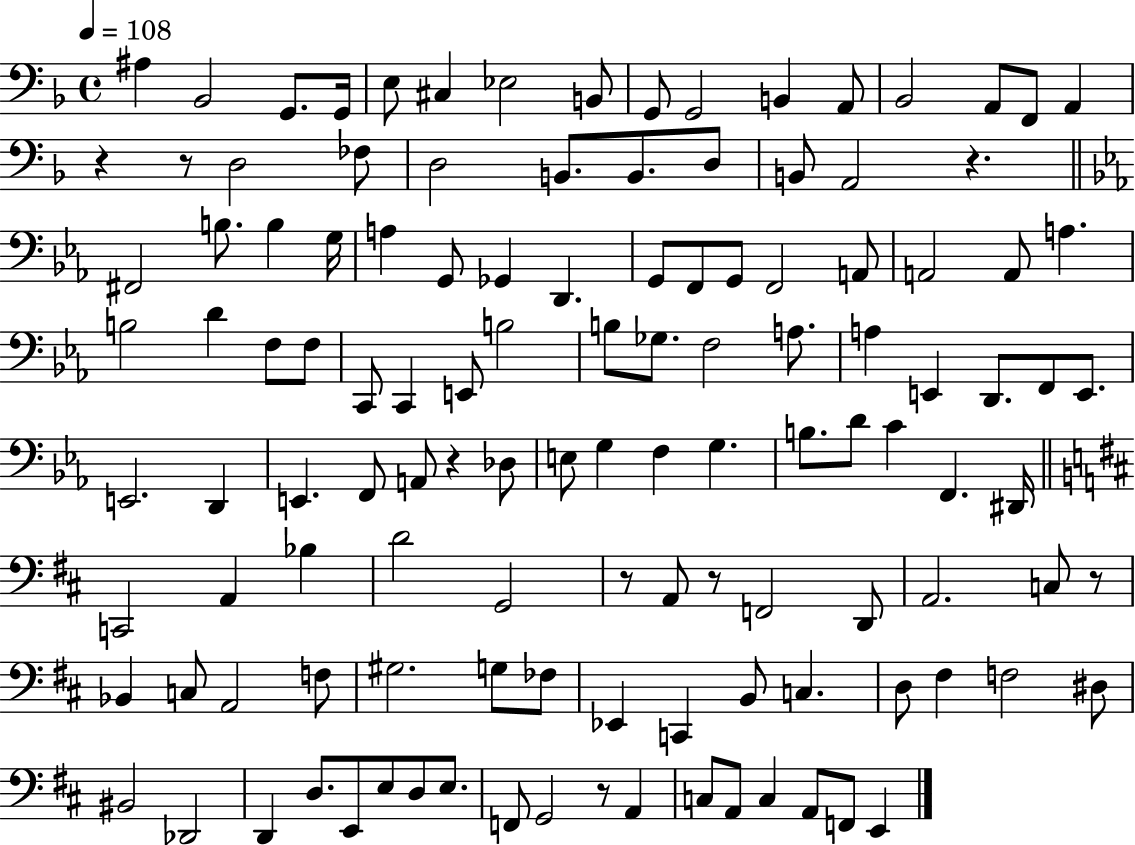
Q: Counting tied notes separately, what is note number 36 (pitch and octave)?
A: F2